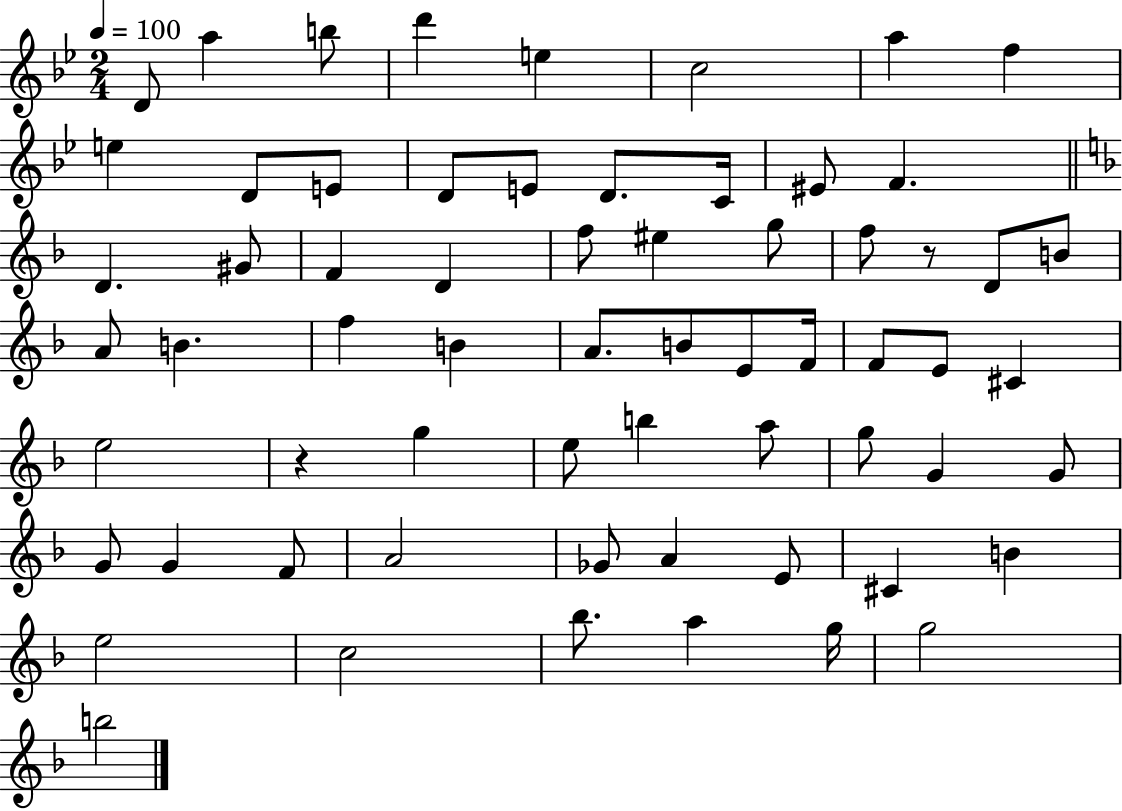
{
  \clef treble
  \numericTimeSignature
  \time 2/4
  \key bes \major
  \tempo 4 = 100
  d'8 a''4 b''8 | d'''4 e''4 | c''2 | a''4 f''4 | \break e''4 d'8 e'8 | d'8 e'8 d'8. c'16 | eis'8 f'4. | \bar "||" \break \key d \minor d'4. gis'8 | f'4 d'4 | f''8 eis''4 g''8 | f''8 r8 d'8 b'8 | \break a'8 b'4. | f''4 b'4 | a'8. b'8 e'8 f'16 | f'8 e'8 cis'4 | \break e''2 | r4 g''4 | e''8 b''4 a''8 | g''8 g'4 g'8 | \break g'8 g'4 f'8 | a'2 | ges'8 a'4 e'8 | cis'4 b'4 | \break e''2 | c''2 | bes''8. a''4 g''16 | g''2 | \break b''2 | \bar "|."
}